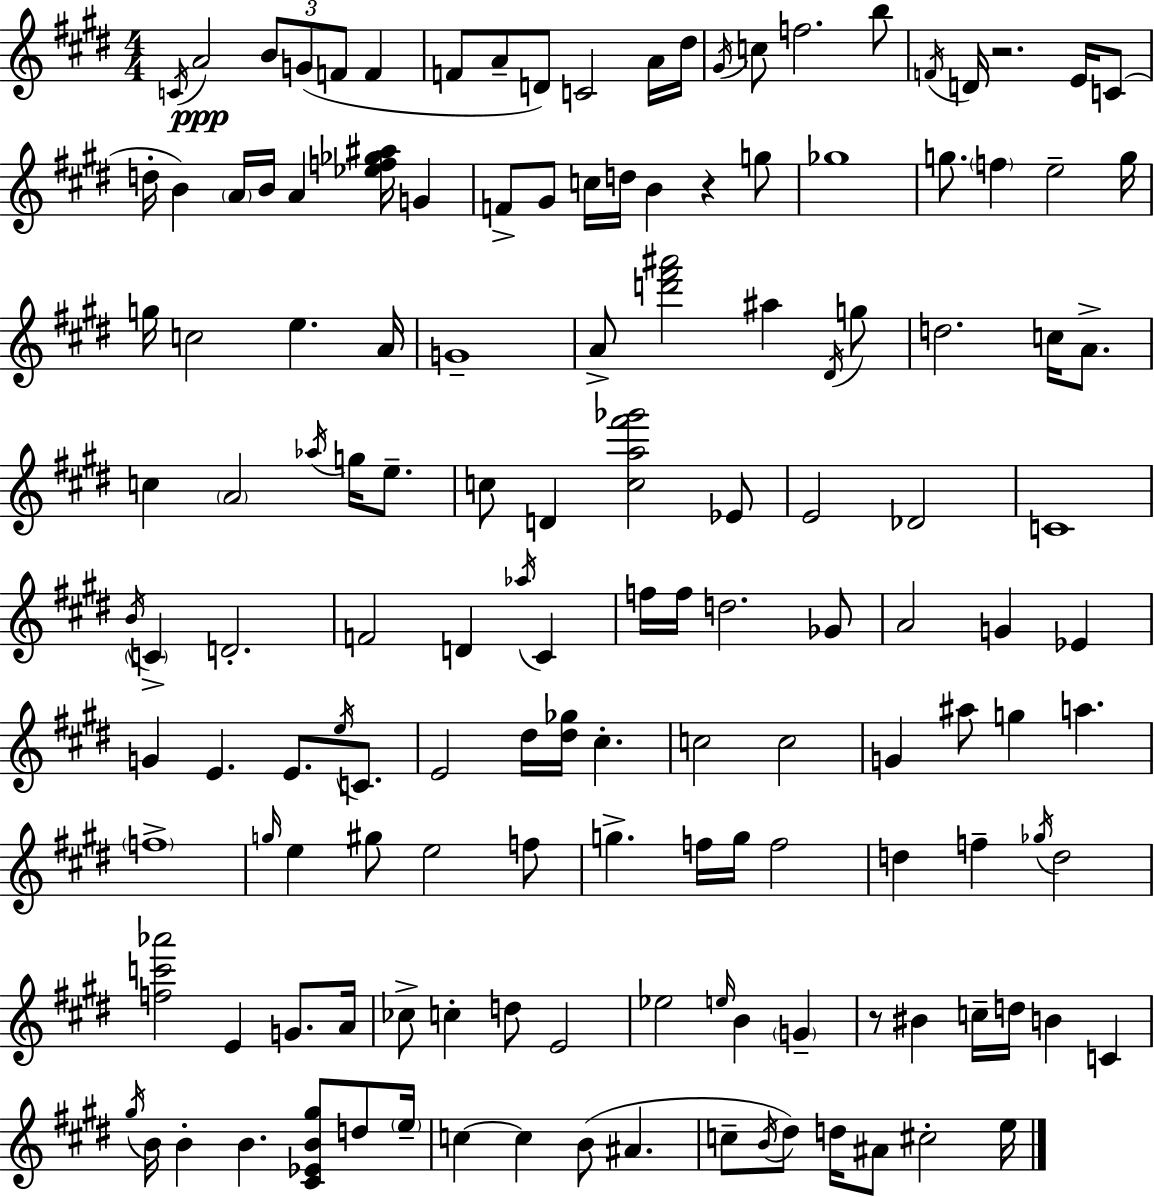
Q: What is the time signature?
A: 4/4